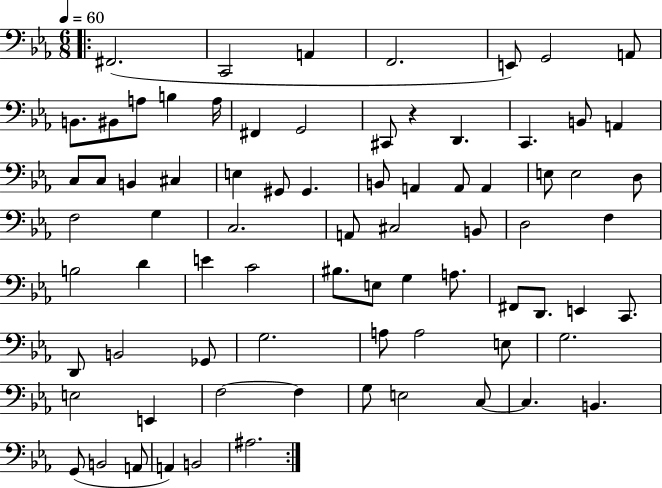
{
  \clef bass
  \numericTimeSignature
  \time 6/8
  \key ees \major
  \tempo 4 = 60
  \repeat volta 2 { \bar ".|:" fis,2.( | c,2 a,4 | f,2. | e,8) g,2 a,8 | \break b,8. bis,8 a8 b4 a16 | fis,4 g,2 | cis,8 r4 d,4. | c,4. b,8 a,4 | \break c8 c8 b,4 cis4 | e4 gis,8 gis,4. | b,8 a,4 a,8 a,4 | e8 e2 d8 | \break f2 g4 | c2. | a,8 cis2 b,8 | d2 f4 | \break b2 d'4 | e'4 c'2 | bis8. e8 g4 a8. | fis,8 d,8. e,4 c,8. | \break d,8 b,2 ges,8 | g2. | a8 a2 e8 | g2. | \break e2 e,4 | f2~ f4 | g8 e2 c8~ | c4. b,4. | \break g,8( b,2 a,8 | a,4) b,2 | ais2. | }
}